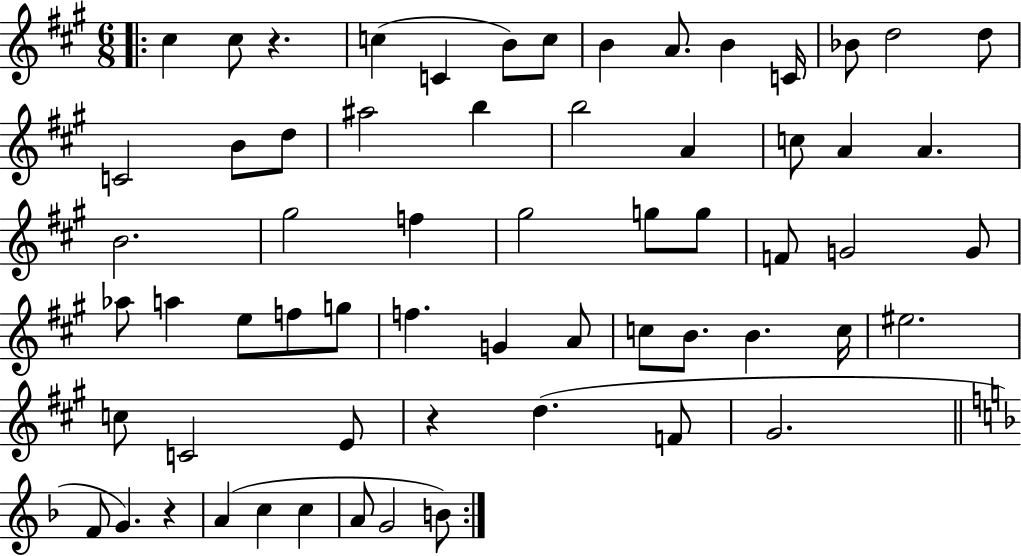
C#5/q C#5/e R/q. C5/q C4/q B4/e C5/e B4/q A4/e. B4/q C4/s Bb4/e D5/h D5/e C4/h B4/e D5/e A#5/h B5/q B5/h A4/q C5/e A4/q A4/q. B4/h. G#5/h F5/q G#5/h G5/e G5/e F4/e G4/h G4/e Ab5/e A5/q E5/e F5/e G5/e F5/q. G4/q A4/e C5/e B4/e. B4/q. C5/s E#5/h. C5/e C4/h E4/e R/q D5/q. F4/e G#4/h. F4/e G4/q. R/q A4/q C5/q C5/q A4/e G4/h B4/e